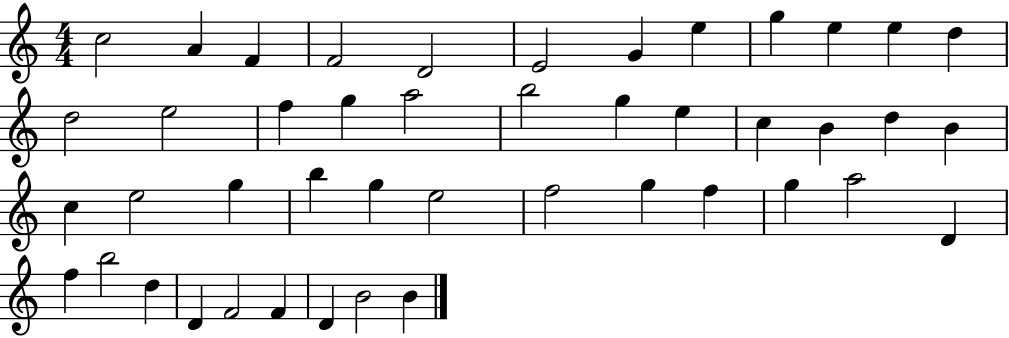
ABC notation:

X:1
T:
M:4/4
L:1/8
K:C
c4 A2 F2 | F4 D4 | E4 G2 e2 | g2 e2 e2 d2 |
d4 e4 | f2 g2 a4 | b4 g2 e2 | c2 B2 d2 B2 |
c2 e4 g2 | b2 g2 e4 | f4 g2 f2 | g2 a4 D2 |
f2 b4 d2 | D2 F4 F2 | D2 B4 B2 |]